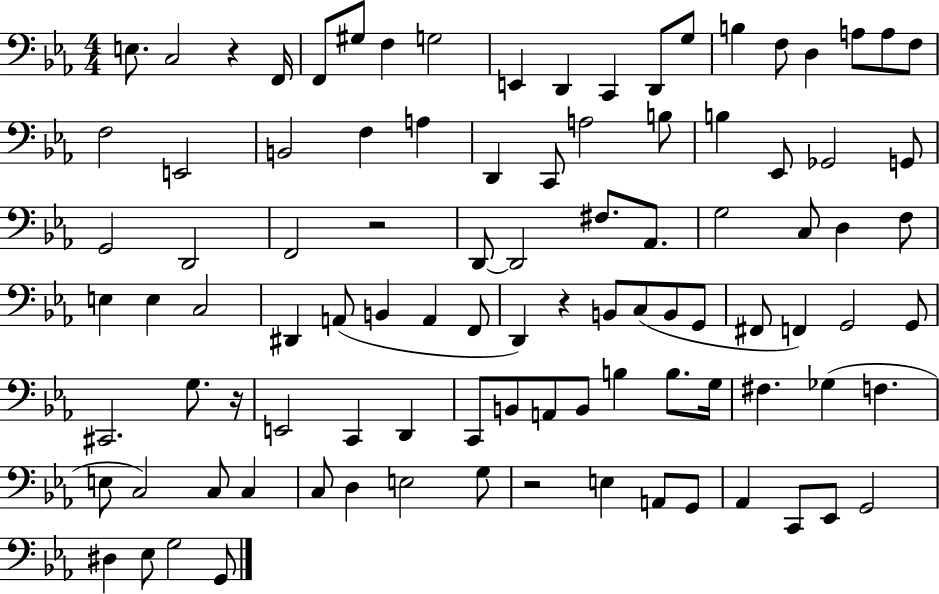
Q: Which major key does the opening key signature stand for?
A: Eb major